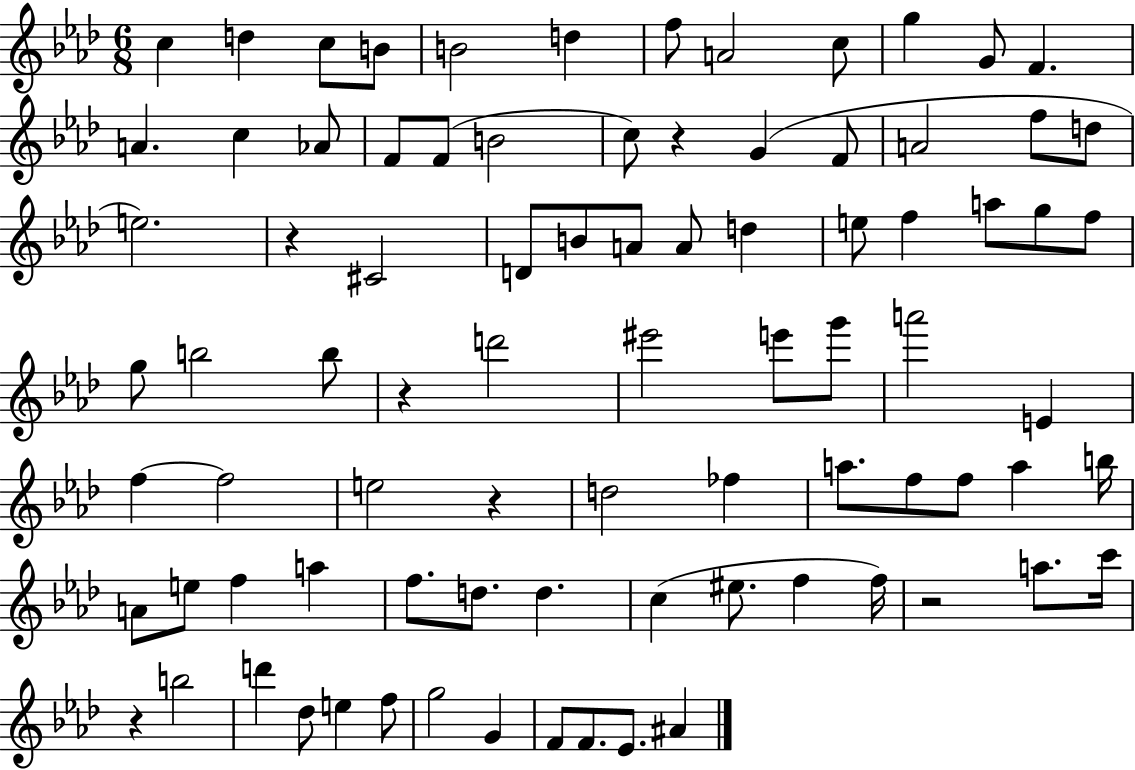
{
  \clef treble
  \numericTimeSignature
  \time 6/8
  \key aes \major
  c''4 d''4 c''8 b'8 | b'2 d''4 | f''8 a'2 c''8 | g''4 g'8 f'4. | \break a'4. c''4 aes'8 | f'8 f'8( b'2 | c''8) r4 g'4( f'8 | a'2 f''8 d''8 | \break e''2.) | r4 cis'2 | d'8 b'8 a'8 a'8 d''4 | e''8 f''4 a''8 g''8 f''8 | \break g''8 b''2 b''8 | r4 d'''2 | eis'''2 e'''8 g'''8 | a'''2 e'4 | \break f''4~ f''2 | e''2 r4 | d''2 fes''4 | a''8. f''8 f''8 a''4 b''16 | \break a'8 e''8 f''4 a''4 | f''8. d''8. d''4. | c''4( eis''8. f''4 f''16) | r2 a''8. c'''16 | \break r4 b''2 | d'''4 des''8 e''4 f''8 | g''2 g'4 | f'8 f'8. ees'8. ais'4 | \break \bar "|."
}